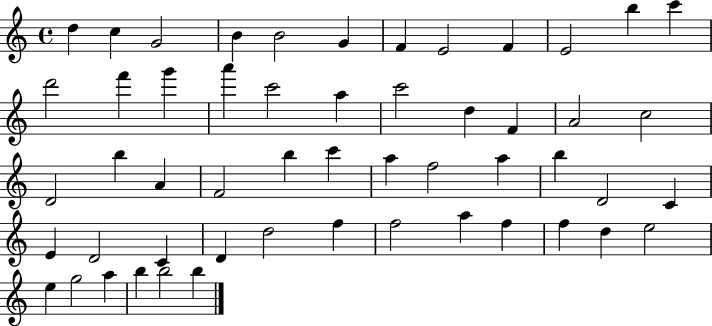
D5/q C5/q G4/h B4/q B4/h G4/q F4/q E4/h F4/q E4/h B5/q C6/q D6/h F6/q G6/q A6/q C6/h A5/q C6/h D5/q F4/q A4/h C5/h D4/h B5/q A4/q F4/h B5/q C6/q A5/q F5/h A5/q B5/q D4/h C4/q E4/q D4/h C4/q D4/q D5/h F5/q F5/h A5/q F5/q F5/q D5/q E5/h E5/q G5/h A5/q B5/q B5/h B5/q